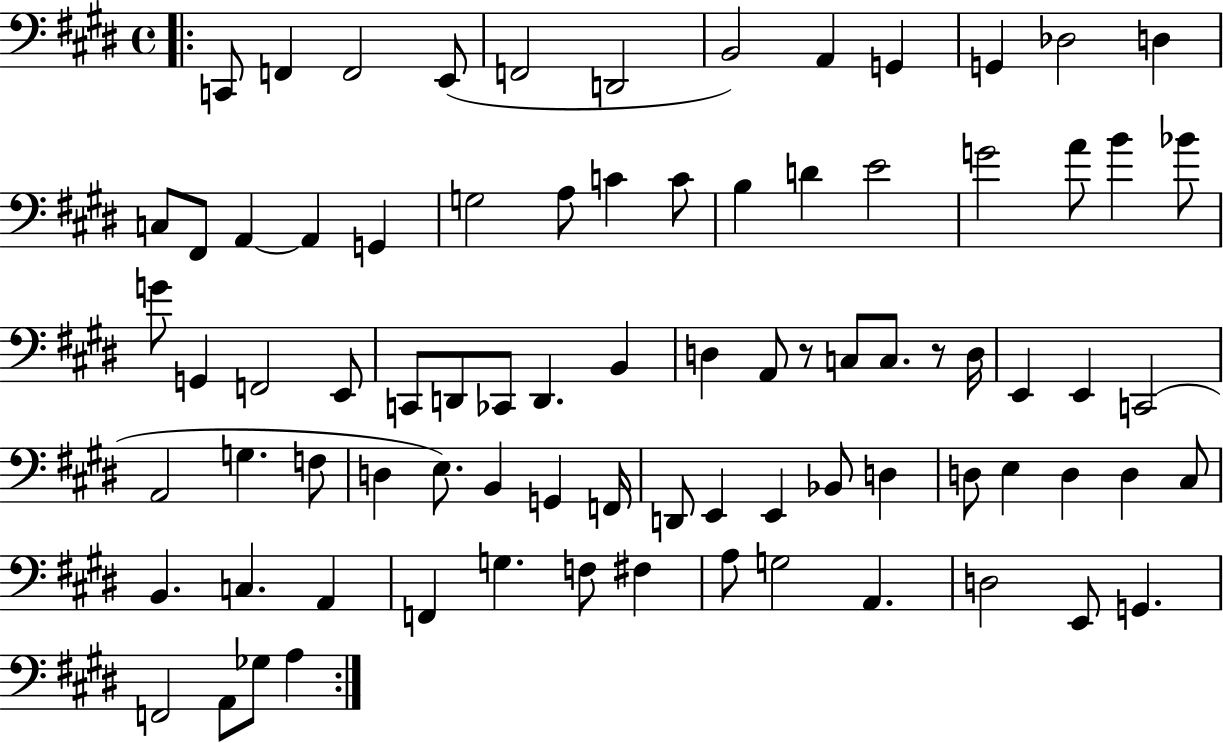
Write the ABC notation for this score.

X:1
T:
M:C
L:1/8
K:E clef=bass
|: =C,, =F,,2 =F,,4 (E,, | =F,,4 =D,,4 | B,,4) A,,2 =G,,2 | =G,,2 _D,4 =D,2 |
=C, F,, A,,2- A,,2 =G,,2 | =G,4 A, =C2 =C | B,2 =D2 E4 | =G4 A B2 _B |
=G =G,,2 =F,,4 E,, | =C,, =D,, _C,, =D,,3 B,,2 | =D,2 A,, z =C, =C,3/2 z =D,/2 | E,,2 E,,2 (=C,,4 |
A,,4 =G,3 =F, | =D,2 E,3/2) B,,2 =G,,2 =F,,/2 | =D,, E,,2 E,,2 _B,, =D,2 | =D, E,2 =D,2 =D,2 C, |
B,,3 =C,3 A,,2 | =F,,2 =G,3 =F, ^F,2 | A, =G,4 A,,3 | =D,4 E,, =G,,3 |
=F,,4 A,, _G, A,2 :|